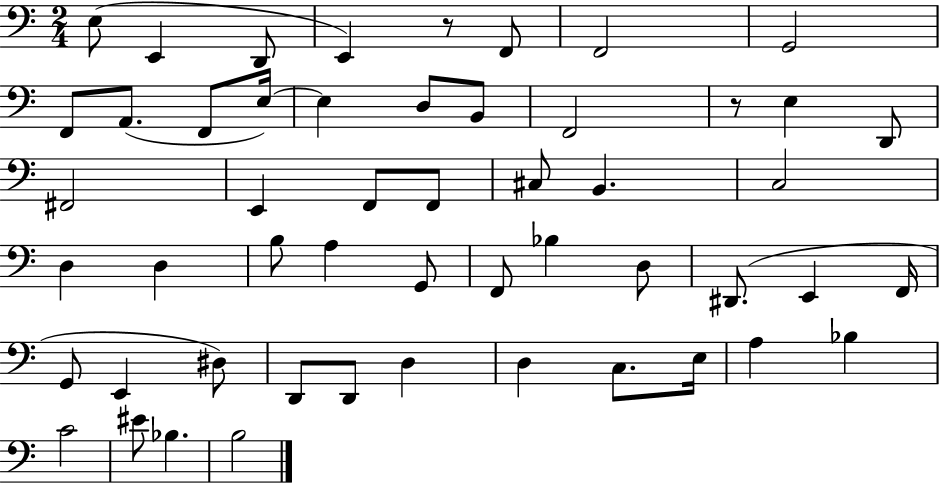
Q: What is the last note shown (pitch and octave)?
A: B3